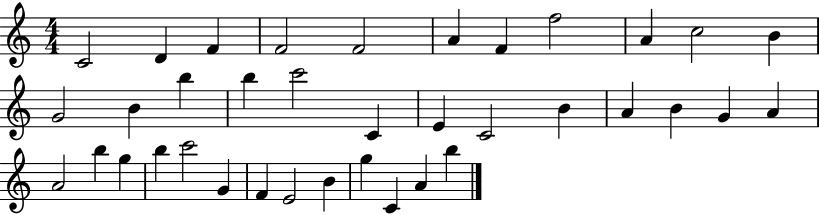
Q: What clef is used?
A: treble